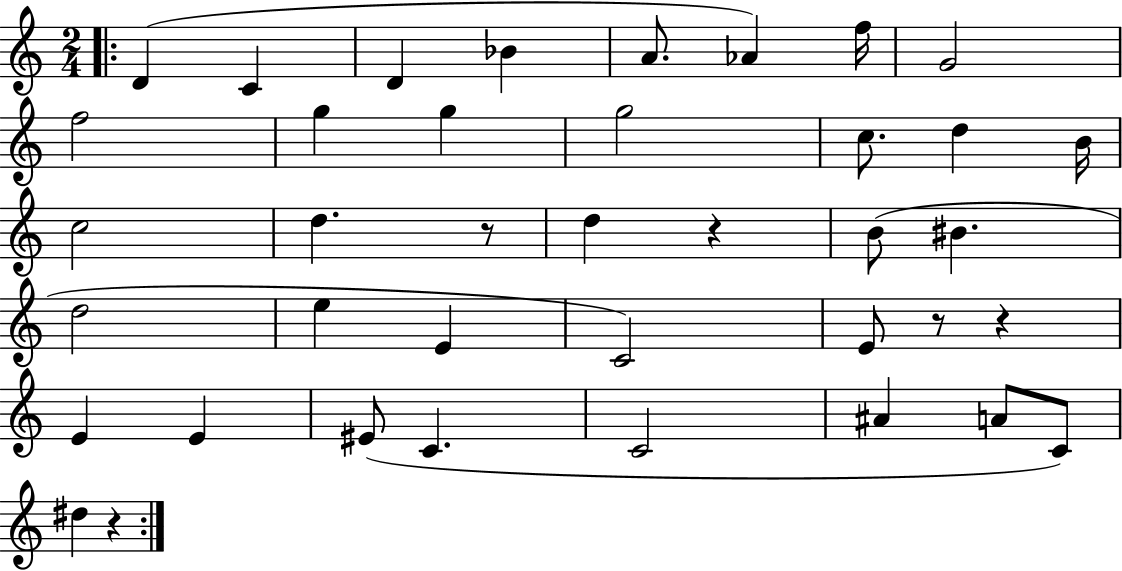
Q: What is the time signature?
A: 2/4